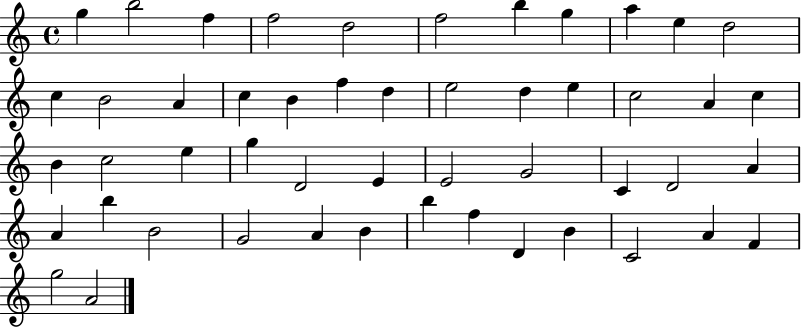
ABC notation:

X:1
T:
M:C
L:1/8
K:C
g2 b4 f2 | f4 d4 | f4 b2 g2 | a2 e2 d4 |
c2 B4 A2 | c2 B2 f2 d2 | e4 d2 e2 | c4 A2 c2 |
B2 c4 e2 | g2 D4 E2 | E4 G4 | C2 D4 A2 |
A2 b2 B4 | G4 A2 B2 | b2 f2 D2 B2 | C4 A2 F2 |
g4 A4 |]